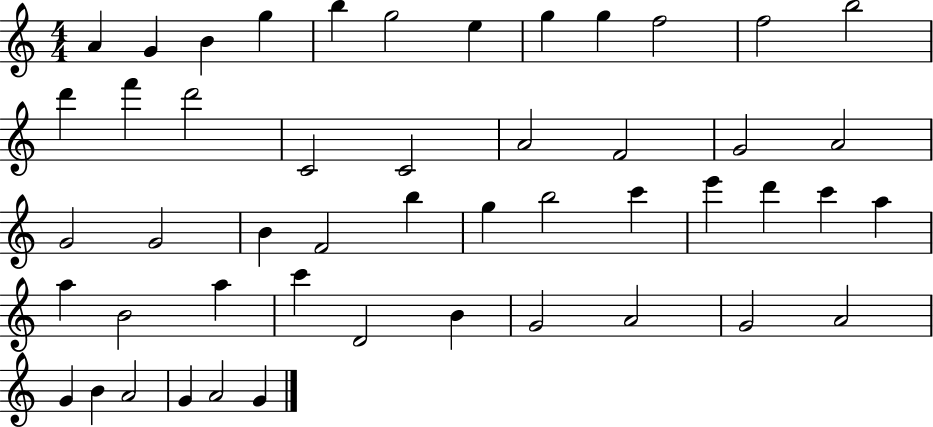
A4/q G4/q B4/q G5/q B5/q G5/h E5/q G5/q G5/q F5/h F5/h B5/h D6/q F6/q D6/h C4/h C4/h A4/h F4/h G4/h A4/h G4/h G4/h B4/q F4/h B5/q G5/q B5/h C6/q E6/q D6/q C6/q A5/q A5/q B4/h A5/q C6/q D4/h B4/q G4/h A4/h G4/h A4/h G4/q B4/q A4/h G4/q A4/h G4/q